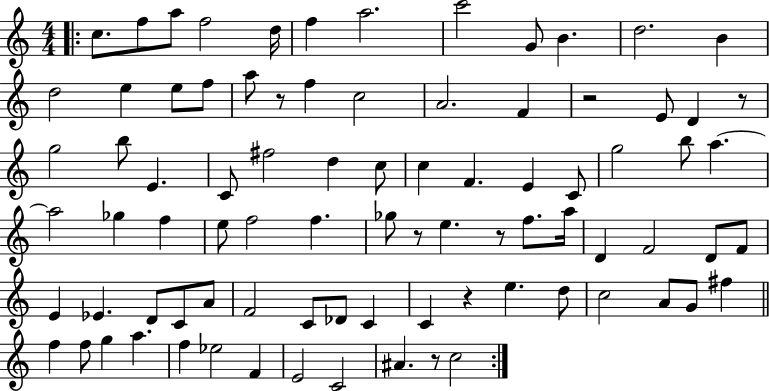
C5/e. F5/e A5/e F5/h D5/s F5/q A5/h. C6/h G4/e B4/q. D5/h. B4/q D5/h E5/q E5/e F5/e A5/e R/e F5/q C5/h A4/h. F4/q R/h E4/e D4/q R/e G5/h B5/e E4/q. C4/e F#5/h D5/q C5/e C5/q F4/q. E4/q C4/e G5/h B5/e A5/q. A5/h Gb5/q F5/q E5/e F5/h F5/q. Gb5/e R/e E5/q. R/e F5/e. A5/s D4/q F4/h D4/e F4/e E4/q Eb4/q. D4/e C4/e A4/e F4/h C4/e Db4/e C4/q C4/q R/q E5/q. D5/e C5/h A4/e G4/e F#5/q F5/q F5/e G5/q A5/q. F5/q Eb5/h F4/q E4/h C4/h A#4/q. R/e C5/h